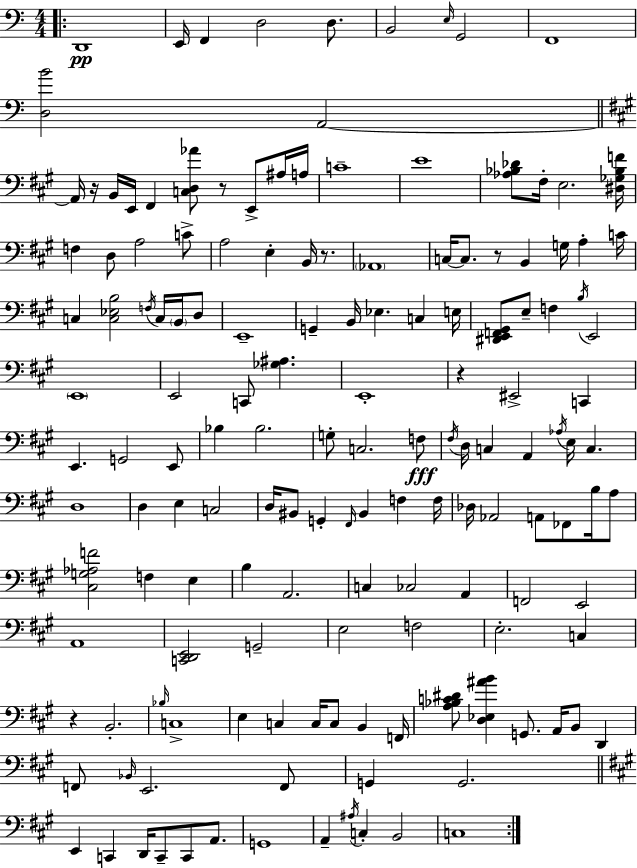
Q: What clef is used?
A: bass